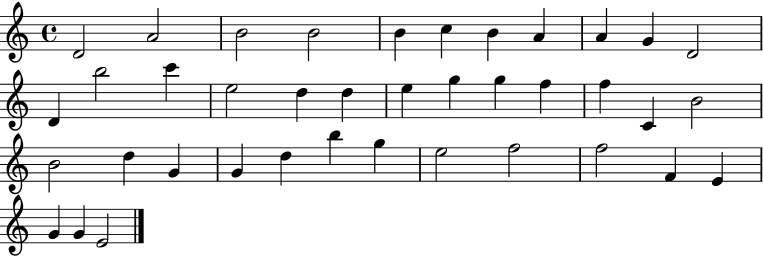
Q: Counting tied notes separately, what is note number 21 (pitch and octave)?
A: F5